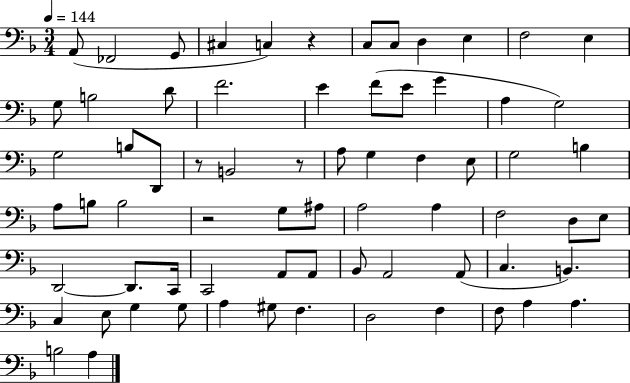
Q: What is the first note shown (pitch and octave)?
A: A2